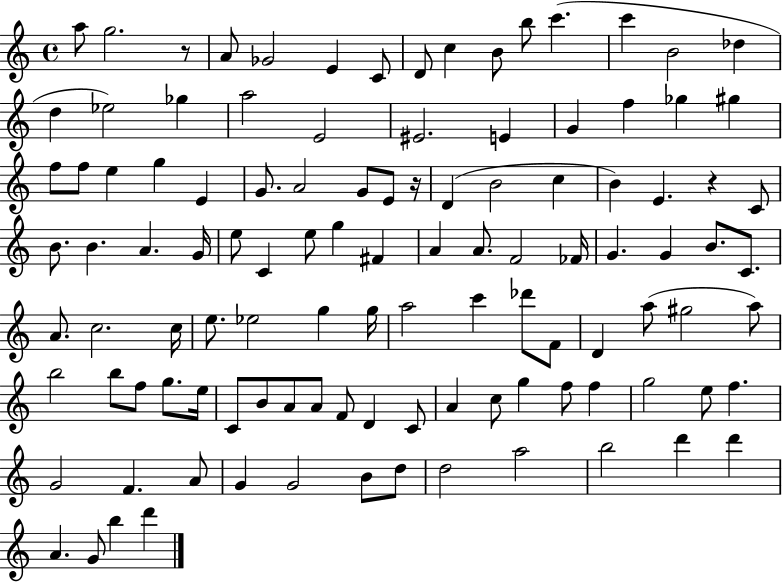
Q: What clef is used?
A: treble